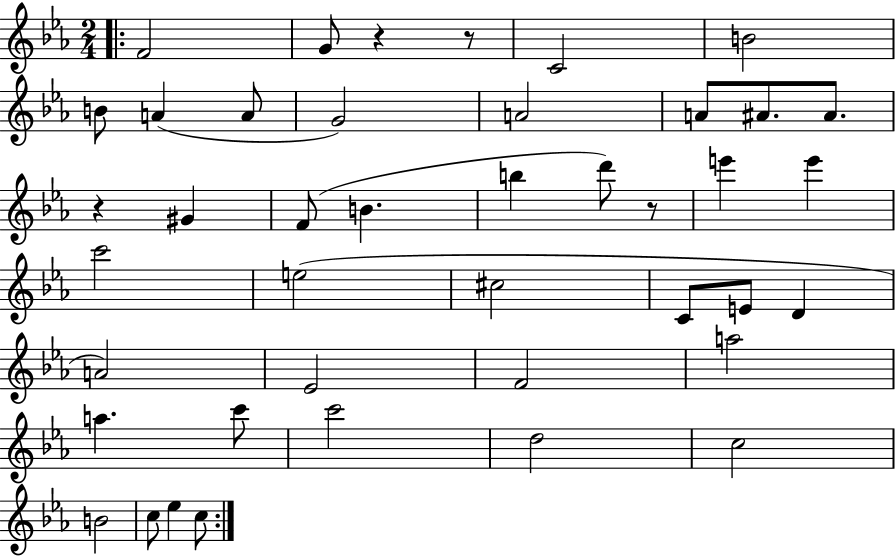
F4/h G4/e R/q R/e C4/h B4/h B4/e A4/q A4/e G4/h A4/h A4/e A#4/e. A#4/e. R/q G#4/q F4/e B4/q. B5/q D6/e R/e E6/q E6/q C6/h E5/h C#5/h C4/e E4/e D4/q A4/h Eb4/h F4/h A5/h A5/q. C6/e C6/h D5/h C5/h B4/h C5/e Eb5/q C5/e